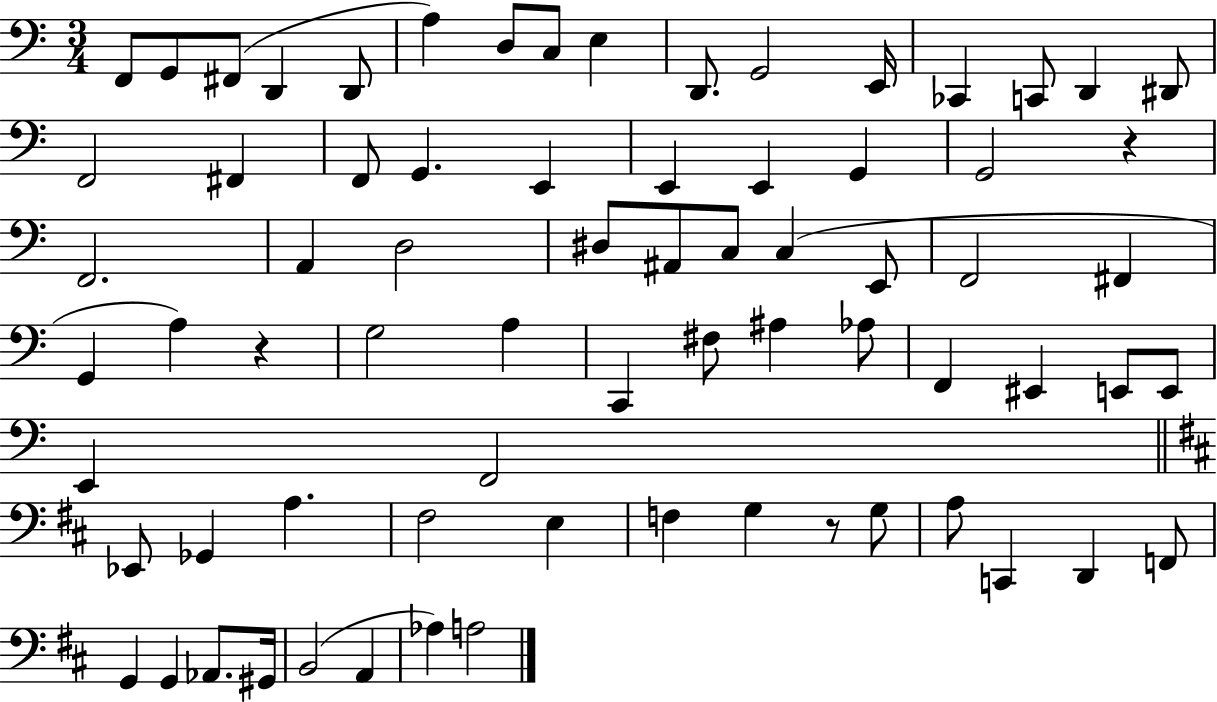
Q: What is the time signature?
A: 3/4